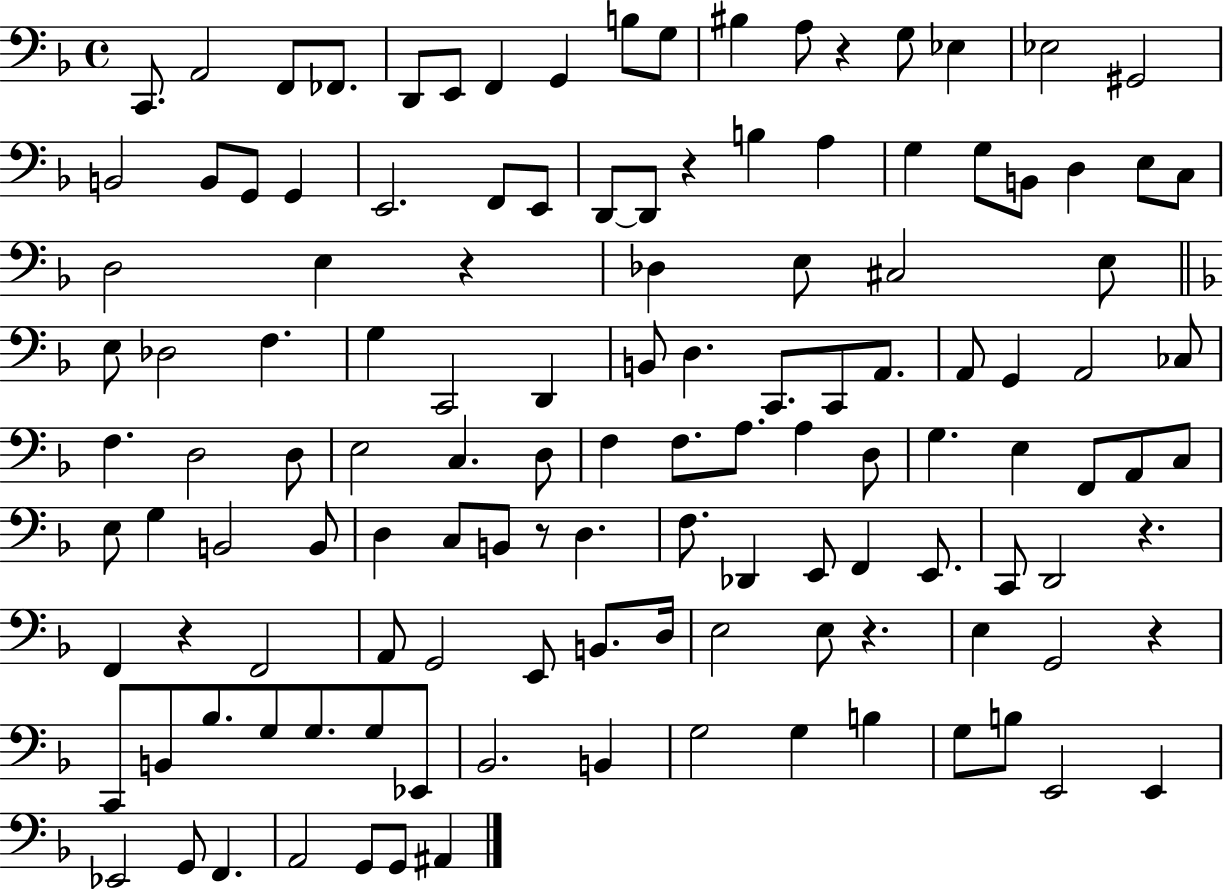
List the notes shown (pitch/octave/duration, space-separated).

C2/e. A2/h F2/e Fb2/e. D2/e E2/e F2/q G2/q B3/e G3/e B#3/q A3/e R/q G3/e Eb3/q Eb3/h G#2/h B2/h B2/e G2/e G2/q E2/h. F2/e E2/e D2/e D2/e R/q B3/q A3/q G3/q G3/e B2/e D3/q E3/e C3/e D3/h E3/q R/q Db3/q E3/e C#3/h E3/e E3/e Db3/h F3/q. G3/q C2/h D2/q B2/e D3/q. C2/e. C2/e A2/e. A2/e G2/q A2/h Cb3/e F3/q. D3/h D3/e E3/h C3/q. D3/e F3/q F3/e. A3/e. A3/q D3/e G3/q. E3/q F2/e A2/e C3/e E3/e G3/q B2/h B2/e D3/q C3/e B2/e R/e D3/q. F3/e. Db2/q E2/e F2/q E2/e. C2/e D2/h R/q. F2/q R/q F2/h A2/e G2/h E2/e B2/e. D3/s E3/h E3/e R/q. E3/q G2/h R/q C2/e B2/e Bb3/e. G3/e G3/e. G3/e Eb2/e Bb2/h. B2/q G3/h G3/q B3/q G3/e B3/e E2/h E2/q Eb2/h G2/e F2/q. A2/h G2/e G2/e A#2/q